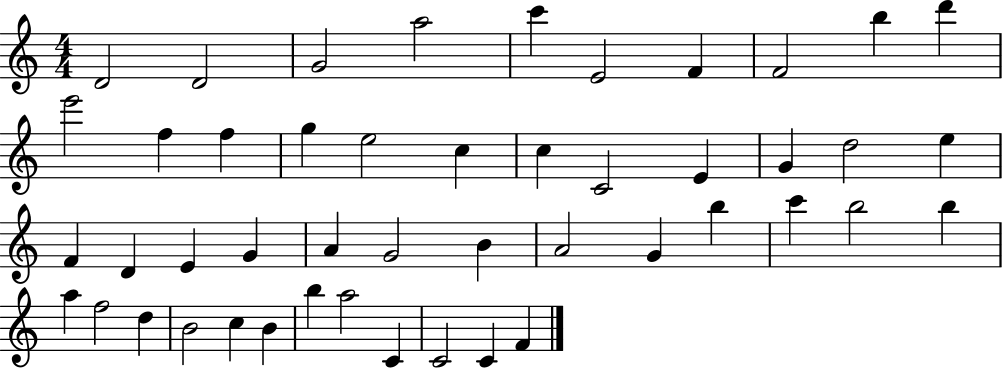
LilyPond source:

{
  \clef treble
  \numericTimeSignature
  \time 4/4
  \key c \major
  d'2 d'2 | g'2 a''2 | c'''4 e'2 f'4 | f'2 b''4 d'''4 | \break e'''2 f''4 f''4 | g''4 e''2 c''4 | c''4 c'2 e'4 | g'4 d''2 e''4 | \break f'4 d'4 e'4 g'4 | a'4 g'2 b'4 | a'2 g'4 b''4 | c'''4 b''2 b''4 | \break a''4 f''2 d''4 | b'2 c''4 b'4 | b''4 a''2 c'4 | c'2 c'4 f'4 | \break \bar "|."
}